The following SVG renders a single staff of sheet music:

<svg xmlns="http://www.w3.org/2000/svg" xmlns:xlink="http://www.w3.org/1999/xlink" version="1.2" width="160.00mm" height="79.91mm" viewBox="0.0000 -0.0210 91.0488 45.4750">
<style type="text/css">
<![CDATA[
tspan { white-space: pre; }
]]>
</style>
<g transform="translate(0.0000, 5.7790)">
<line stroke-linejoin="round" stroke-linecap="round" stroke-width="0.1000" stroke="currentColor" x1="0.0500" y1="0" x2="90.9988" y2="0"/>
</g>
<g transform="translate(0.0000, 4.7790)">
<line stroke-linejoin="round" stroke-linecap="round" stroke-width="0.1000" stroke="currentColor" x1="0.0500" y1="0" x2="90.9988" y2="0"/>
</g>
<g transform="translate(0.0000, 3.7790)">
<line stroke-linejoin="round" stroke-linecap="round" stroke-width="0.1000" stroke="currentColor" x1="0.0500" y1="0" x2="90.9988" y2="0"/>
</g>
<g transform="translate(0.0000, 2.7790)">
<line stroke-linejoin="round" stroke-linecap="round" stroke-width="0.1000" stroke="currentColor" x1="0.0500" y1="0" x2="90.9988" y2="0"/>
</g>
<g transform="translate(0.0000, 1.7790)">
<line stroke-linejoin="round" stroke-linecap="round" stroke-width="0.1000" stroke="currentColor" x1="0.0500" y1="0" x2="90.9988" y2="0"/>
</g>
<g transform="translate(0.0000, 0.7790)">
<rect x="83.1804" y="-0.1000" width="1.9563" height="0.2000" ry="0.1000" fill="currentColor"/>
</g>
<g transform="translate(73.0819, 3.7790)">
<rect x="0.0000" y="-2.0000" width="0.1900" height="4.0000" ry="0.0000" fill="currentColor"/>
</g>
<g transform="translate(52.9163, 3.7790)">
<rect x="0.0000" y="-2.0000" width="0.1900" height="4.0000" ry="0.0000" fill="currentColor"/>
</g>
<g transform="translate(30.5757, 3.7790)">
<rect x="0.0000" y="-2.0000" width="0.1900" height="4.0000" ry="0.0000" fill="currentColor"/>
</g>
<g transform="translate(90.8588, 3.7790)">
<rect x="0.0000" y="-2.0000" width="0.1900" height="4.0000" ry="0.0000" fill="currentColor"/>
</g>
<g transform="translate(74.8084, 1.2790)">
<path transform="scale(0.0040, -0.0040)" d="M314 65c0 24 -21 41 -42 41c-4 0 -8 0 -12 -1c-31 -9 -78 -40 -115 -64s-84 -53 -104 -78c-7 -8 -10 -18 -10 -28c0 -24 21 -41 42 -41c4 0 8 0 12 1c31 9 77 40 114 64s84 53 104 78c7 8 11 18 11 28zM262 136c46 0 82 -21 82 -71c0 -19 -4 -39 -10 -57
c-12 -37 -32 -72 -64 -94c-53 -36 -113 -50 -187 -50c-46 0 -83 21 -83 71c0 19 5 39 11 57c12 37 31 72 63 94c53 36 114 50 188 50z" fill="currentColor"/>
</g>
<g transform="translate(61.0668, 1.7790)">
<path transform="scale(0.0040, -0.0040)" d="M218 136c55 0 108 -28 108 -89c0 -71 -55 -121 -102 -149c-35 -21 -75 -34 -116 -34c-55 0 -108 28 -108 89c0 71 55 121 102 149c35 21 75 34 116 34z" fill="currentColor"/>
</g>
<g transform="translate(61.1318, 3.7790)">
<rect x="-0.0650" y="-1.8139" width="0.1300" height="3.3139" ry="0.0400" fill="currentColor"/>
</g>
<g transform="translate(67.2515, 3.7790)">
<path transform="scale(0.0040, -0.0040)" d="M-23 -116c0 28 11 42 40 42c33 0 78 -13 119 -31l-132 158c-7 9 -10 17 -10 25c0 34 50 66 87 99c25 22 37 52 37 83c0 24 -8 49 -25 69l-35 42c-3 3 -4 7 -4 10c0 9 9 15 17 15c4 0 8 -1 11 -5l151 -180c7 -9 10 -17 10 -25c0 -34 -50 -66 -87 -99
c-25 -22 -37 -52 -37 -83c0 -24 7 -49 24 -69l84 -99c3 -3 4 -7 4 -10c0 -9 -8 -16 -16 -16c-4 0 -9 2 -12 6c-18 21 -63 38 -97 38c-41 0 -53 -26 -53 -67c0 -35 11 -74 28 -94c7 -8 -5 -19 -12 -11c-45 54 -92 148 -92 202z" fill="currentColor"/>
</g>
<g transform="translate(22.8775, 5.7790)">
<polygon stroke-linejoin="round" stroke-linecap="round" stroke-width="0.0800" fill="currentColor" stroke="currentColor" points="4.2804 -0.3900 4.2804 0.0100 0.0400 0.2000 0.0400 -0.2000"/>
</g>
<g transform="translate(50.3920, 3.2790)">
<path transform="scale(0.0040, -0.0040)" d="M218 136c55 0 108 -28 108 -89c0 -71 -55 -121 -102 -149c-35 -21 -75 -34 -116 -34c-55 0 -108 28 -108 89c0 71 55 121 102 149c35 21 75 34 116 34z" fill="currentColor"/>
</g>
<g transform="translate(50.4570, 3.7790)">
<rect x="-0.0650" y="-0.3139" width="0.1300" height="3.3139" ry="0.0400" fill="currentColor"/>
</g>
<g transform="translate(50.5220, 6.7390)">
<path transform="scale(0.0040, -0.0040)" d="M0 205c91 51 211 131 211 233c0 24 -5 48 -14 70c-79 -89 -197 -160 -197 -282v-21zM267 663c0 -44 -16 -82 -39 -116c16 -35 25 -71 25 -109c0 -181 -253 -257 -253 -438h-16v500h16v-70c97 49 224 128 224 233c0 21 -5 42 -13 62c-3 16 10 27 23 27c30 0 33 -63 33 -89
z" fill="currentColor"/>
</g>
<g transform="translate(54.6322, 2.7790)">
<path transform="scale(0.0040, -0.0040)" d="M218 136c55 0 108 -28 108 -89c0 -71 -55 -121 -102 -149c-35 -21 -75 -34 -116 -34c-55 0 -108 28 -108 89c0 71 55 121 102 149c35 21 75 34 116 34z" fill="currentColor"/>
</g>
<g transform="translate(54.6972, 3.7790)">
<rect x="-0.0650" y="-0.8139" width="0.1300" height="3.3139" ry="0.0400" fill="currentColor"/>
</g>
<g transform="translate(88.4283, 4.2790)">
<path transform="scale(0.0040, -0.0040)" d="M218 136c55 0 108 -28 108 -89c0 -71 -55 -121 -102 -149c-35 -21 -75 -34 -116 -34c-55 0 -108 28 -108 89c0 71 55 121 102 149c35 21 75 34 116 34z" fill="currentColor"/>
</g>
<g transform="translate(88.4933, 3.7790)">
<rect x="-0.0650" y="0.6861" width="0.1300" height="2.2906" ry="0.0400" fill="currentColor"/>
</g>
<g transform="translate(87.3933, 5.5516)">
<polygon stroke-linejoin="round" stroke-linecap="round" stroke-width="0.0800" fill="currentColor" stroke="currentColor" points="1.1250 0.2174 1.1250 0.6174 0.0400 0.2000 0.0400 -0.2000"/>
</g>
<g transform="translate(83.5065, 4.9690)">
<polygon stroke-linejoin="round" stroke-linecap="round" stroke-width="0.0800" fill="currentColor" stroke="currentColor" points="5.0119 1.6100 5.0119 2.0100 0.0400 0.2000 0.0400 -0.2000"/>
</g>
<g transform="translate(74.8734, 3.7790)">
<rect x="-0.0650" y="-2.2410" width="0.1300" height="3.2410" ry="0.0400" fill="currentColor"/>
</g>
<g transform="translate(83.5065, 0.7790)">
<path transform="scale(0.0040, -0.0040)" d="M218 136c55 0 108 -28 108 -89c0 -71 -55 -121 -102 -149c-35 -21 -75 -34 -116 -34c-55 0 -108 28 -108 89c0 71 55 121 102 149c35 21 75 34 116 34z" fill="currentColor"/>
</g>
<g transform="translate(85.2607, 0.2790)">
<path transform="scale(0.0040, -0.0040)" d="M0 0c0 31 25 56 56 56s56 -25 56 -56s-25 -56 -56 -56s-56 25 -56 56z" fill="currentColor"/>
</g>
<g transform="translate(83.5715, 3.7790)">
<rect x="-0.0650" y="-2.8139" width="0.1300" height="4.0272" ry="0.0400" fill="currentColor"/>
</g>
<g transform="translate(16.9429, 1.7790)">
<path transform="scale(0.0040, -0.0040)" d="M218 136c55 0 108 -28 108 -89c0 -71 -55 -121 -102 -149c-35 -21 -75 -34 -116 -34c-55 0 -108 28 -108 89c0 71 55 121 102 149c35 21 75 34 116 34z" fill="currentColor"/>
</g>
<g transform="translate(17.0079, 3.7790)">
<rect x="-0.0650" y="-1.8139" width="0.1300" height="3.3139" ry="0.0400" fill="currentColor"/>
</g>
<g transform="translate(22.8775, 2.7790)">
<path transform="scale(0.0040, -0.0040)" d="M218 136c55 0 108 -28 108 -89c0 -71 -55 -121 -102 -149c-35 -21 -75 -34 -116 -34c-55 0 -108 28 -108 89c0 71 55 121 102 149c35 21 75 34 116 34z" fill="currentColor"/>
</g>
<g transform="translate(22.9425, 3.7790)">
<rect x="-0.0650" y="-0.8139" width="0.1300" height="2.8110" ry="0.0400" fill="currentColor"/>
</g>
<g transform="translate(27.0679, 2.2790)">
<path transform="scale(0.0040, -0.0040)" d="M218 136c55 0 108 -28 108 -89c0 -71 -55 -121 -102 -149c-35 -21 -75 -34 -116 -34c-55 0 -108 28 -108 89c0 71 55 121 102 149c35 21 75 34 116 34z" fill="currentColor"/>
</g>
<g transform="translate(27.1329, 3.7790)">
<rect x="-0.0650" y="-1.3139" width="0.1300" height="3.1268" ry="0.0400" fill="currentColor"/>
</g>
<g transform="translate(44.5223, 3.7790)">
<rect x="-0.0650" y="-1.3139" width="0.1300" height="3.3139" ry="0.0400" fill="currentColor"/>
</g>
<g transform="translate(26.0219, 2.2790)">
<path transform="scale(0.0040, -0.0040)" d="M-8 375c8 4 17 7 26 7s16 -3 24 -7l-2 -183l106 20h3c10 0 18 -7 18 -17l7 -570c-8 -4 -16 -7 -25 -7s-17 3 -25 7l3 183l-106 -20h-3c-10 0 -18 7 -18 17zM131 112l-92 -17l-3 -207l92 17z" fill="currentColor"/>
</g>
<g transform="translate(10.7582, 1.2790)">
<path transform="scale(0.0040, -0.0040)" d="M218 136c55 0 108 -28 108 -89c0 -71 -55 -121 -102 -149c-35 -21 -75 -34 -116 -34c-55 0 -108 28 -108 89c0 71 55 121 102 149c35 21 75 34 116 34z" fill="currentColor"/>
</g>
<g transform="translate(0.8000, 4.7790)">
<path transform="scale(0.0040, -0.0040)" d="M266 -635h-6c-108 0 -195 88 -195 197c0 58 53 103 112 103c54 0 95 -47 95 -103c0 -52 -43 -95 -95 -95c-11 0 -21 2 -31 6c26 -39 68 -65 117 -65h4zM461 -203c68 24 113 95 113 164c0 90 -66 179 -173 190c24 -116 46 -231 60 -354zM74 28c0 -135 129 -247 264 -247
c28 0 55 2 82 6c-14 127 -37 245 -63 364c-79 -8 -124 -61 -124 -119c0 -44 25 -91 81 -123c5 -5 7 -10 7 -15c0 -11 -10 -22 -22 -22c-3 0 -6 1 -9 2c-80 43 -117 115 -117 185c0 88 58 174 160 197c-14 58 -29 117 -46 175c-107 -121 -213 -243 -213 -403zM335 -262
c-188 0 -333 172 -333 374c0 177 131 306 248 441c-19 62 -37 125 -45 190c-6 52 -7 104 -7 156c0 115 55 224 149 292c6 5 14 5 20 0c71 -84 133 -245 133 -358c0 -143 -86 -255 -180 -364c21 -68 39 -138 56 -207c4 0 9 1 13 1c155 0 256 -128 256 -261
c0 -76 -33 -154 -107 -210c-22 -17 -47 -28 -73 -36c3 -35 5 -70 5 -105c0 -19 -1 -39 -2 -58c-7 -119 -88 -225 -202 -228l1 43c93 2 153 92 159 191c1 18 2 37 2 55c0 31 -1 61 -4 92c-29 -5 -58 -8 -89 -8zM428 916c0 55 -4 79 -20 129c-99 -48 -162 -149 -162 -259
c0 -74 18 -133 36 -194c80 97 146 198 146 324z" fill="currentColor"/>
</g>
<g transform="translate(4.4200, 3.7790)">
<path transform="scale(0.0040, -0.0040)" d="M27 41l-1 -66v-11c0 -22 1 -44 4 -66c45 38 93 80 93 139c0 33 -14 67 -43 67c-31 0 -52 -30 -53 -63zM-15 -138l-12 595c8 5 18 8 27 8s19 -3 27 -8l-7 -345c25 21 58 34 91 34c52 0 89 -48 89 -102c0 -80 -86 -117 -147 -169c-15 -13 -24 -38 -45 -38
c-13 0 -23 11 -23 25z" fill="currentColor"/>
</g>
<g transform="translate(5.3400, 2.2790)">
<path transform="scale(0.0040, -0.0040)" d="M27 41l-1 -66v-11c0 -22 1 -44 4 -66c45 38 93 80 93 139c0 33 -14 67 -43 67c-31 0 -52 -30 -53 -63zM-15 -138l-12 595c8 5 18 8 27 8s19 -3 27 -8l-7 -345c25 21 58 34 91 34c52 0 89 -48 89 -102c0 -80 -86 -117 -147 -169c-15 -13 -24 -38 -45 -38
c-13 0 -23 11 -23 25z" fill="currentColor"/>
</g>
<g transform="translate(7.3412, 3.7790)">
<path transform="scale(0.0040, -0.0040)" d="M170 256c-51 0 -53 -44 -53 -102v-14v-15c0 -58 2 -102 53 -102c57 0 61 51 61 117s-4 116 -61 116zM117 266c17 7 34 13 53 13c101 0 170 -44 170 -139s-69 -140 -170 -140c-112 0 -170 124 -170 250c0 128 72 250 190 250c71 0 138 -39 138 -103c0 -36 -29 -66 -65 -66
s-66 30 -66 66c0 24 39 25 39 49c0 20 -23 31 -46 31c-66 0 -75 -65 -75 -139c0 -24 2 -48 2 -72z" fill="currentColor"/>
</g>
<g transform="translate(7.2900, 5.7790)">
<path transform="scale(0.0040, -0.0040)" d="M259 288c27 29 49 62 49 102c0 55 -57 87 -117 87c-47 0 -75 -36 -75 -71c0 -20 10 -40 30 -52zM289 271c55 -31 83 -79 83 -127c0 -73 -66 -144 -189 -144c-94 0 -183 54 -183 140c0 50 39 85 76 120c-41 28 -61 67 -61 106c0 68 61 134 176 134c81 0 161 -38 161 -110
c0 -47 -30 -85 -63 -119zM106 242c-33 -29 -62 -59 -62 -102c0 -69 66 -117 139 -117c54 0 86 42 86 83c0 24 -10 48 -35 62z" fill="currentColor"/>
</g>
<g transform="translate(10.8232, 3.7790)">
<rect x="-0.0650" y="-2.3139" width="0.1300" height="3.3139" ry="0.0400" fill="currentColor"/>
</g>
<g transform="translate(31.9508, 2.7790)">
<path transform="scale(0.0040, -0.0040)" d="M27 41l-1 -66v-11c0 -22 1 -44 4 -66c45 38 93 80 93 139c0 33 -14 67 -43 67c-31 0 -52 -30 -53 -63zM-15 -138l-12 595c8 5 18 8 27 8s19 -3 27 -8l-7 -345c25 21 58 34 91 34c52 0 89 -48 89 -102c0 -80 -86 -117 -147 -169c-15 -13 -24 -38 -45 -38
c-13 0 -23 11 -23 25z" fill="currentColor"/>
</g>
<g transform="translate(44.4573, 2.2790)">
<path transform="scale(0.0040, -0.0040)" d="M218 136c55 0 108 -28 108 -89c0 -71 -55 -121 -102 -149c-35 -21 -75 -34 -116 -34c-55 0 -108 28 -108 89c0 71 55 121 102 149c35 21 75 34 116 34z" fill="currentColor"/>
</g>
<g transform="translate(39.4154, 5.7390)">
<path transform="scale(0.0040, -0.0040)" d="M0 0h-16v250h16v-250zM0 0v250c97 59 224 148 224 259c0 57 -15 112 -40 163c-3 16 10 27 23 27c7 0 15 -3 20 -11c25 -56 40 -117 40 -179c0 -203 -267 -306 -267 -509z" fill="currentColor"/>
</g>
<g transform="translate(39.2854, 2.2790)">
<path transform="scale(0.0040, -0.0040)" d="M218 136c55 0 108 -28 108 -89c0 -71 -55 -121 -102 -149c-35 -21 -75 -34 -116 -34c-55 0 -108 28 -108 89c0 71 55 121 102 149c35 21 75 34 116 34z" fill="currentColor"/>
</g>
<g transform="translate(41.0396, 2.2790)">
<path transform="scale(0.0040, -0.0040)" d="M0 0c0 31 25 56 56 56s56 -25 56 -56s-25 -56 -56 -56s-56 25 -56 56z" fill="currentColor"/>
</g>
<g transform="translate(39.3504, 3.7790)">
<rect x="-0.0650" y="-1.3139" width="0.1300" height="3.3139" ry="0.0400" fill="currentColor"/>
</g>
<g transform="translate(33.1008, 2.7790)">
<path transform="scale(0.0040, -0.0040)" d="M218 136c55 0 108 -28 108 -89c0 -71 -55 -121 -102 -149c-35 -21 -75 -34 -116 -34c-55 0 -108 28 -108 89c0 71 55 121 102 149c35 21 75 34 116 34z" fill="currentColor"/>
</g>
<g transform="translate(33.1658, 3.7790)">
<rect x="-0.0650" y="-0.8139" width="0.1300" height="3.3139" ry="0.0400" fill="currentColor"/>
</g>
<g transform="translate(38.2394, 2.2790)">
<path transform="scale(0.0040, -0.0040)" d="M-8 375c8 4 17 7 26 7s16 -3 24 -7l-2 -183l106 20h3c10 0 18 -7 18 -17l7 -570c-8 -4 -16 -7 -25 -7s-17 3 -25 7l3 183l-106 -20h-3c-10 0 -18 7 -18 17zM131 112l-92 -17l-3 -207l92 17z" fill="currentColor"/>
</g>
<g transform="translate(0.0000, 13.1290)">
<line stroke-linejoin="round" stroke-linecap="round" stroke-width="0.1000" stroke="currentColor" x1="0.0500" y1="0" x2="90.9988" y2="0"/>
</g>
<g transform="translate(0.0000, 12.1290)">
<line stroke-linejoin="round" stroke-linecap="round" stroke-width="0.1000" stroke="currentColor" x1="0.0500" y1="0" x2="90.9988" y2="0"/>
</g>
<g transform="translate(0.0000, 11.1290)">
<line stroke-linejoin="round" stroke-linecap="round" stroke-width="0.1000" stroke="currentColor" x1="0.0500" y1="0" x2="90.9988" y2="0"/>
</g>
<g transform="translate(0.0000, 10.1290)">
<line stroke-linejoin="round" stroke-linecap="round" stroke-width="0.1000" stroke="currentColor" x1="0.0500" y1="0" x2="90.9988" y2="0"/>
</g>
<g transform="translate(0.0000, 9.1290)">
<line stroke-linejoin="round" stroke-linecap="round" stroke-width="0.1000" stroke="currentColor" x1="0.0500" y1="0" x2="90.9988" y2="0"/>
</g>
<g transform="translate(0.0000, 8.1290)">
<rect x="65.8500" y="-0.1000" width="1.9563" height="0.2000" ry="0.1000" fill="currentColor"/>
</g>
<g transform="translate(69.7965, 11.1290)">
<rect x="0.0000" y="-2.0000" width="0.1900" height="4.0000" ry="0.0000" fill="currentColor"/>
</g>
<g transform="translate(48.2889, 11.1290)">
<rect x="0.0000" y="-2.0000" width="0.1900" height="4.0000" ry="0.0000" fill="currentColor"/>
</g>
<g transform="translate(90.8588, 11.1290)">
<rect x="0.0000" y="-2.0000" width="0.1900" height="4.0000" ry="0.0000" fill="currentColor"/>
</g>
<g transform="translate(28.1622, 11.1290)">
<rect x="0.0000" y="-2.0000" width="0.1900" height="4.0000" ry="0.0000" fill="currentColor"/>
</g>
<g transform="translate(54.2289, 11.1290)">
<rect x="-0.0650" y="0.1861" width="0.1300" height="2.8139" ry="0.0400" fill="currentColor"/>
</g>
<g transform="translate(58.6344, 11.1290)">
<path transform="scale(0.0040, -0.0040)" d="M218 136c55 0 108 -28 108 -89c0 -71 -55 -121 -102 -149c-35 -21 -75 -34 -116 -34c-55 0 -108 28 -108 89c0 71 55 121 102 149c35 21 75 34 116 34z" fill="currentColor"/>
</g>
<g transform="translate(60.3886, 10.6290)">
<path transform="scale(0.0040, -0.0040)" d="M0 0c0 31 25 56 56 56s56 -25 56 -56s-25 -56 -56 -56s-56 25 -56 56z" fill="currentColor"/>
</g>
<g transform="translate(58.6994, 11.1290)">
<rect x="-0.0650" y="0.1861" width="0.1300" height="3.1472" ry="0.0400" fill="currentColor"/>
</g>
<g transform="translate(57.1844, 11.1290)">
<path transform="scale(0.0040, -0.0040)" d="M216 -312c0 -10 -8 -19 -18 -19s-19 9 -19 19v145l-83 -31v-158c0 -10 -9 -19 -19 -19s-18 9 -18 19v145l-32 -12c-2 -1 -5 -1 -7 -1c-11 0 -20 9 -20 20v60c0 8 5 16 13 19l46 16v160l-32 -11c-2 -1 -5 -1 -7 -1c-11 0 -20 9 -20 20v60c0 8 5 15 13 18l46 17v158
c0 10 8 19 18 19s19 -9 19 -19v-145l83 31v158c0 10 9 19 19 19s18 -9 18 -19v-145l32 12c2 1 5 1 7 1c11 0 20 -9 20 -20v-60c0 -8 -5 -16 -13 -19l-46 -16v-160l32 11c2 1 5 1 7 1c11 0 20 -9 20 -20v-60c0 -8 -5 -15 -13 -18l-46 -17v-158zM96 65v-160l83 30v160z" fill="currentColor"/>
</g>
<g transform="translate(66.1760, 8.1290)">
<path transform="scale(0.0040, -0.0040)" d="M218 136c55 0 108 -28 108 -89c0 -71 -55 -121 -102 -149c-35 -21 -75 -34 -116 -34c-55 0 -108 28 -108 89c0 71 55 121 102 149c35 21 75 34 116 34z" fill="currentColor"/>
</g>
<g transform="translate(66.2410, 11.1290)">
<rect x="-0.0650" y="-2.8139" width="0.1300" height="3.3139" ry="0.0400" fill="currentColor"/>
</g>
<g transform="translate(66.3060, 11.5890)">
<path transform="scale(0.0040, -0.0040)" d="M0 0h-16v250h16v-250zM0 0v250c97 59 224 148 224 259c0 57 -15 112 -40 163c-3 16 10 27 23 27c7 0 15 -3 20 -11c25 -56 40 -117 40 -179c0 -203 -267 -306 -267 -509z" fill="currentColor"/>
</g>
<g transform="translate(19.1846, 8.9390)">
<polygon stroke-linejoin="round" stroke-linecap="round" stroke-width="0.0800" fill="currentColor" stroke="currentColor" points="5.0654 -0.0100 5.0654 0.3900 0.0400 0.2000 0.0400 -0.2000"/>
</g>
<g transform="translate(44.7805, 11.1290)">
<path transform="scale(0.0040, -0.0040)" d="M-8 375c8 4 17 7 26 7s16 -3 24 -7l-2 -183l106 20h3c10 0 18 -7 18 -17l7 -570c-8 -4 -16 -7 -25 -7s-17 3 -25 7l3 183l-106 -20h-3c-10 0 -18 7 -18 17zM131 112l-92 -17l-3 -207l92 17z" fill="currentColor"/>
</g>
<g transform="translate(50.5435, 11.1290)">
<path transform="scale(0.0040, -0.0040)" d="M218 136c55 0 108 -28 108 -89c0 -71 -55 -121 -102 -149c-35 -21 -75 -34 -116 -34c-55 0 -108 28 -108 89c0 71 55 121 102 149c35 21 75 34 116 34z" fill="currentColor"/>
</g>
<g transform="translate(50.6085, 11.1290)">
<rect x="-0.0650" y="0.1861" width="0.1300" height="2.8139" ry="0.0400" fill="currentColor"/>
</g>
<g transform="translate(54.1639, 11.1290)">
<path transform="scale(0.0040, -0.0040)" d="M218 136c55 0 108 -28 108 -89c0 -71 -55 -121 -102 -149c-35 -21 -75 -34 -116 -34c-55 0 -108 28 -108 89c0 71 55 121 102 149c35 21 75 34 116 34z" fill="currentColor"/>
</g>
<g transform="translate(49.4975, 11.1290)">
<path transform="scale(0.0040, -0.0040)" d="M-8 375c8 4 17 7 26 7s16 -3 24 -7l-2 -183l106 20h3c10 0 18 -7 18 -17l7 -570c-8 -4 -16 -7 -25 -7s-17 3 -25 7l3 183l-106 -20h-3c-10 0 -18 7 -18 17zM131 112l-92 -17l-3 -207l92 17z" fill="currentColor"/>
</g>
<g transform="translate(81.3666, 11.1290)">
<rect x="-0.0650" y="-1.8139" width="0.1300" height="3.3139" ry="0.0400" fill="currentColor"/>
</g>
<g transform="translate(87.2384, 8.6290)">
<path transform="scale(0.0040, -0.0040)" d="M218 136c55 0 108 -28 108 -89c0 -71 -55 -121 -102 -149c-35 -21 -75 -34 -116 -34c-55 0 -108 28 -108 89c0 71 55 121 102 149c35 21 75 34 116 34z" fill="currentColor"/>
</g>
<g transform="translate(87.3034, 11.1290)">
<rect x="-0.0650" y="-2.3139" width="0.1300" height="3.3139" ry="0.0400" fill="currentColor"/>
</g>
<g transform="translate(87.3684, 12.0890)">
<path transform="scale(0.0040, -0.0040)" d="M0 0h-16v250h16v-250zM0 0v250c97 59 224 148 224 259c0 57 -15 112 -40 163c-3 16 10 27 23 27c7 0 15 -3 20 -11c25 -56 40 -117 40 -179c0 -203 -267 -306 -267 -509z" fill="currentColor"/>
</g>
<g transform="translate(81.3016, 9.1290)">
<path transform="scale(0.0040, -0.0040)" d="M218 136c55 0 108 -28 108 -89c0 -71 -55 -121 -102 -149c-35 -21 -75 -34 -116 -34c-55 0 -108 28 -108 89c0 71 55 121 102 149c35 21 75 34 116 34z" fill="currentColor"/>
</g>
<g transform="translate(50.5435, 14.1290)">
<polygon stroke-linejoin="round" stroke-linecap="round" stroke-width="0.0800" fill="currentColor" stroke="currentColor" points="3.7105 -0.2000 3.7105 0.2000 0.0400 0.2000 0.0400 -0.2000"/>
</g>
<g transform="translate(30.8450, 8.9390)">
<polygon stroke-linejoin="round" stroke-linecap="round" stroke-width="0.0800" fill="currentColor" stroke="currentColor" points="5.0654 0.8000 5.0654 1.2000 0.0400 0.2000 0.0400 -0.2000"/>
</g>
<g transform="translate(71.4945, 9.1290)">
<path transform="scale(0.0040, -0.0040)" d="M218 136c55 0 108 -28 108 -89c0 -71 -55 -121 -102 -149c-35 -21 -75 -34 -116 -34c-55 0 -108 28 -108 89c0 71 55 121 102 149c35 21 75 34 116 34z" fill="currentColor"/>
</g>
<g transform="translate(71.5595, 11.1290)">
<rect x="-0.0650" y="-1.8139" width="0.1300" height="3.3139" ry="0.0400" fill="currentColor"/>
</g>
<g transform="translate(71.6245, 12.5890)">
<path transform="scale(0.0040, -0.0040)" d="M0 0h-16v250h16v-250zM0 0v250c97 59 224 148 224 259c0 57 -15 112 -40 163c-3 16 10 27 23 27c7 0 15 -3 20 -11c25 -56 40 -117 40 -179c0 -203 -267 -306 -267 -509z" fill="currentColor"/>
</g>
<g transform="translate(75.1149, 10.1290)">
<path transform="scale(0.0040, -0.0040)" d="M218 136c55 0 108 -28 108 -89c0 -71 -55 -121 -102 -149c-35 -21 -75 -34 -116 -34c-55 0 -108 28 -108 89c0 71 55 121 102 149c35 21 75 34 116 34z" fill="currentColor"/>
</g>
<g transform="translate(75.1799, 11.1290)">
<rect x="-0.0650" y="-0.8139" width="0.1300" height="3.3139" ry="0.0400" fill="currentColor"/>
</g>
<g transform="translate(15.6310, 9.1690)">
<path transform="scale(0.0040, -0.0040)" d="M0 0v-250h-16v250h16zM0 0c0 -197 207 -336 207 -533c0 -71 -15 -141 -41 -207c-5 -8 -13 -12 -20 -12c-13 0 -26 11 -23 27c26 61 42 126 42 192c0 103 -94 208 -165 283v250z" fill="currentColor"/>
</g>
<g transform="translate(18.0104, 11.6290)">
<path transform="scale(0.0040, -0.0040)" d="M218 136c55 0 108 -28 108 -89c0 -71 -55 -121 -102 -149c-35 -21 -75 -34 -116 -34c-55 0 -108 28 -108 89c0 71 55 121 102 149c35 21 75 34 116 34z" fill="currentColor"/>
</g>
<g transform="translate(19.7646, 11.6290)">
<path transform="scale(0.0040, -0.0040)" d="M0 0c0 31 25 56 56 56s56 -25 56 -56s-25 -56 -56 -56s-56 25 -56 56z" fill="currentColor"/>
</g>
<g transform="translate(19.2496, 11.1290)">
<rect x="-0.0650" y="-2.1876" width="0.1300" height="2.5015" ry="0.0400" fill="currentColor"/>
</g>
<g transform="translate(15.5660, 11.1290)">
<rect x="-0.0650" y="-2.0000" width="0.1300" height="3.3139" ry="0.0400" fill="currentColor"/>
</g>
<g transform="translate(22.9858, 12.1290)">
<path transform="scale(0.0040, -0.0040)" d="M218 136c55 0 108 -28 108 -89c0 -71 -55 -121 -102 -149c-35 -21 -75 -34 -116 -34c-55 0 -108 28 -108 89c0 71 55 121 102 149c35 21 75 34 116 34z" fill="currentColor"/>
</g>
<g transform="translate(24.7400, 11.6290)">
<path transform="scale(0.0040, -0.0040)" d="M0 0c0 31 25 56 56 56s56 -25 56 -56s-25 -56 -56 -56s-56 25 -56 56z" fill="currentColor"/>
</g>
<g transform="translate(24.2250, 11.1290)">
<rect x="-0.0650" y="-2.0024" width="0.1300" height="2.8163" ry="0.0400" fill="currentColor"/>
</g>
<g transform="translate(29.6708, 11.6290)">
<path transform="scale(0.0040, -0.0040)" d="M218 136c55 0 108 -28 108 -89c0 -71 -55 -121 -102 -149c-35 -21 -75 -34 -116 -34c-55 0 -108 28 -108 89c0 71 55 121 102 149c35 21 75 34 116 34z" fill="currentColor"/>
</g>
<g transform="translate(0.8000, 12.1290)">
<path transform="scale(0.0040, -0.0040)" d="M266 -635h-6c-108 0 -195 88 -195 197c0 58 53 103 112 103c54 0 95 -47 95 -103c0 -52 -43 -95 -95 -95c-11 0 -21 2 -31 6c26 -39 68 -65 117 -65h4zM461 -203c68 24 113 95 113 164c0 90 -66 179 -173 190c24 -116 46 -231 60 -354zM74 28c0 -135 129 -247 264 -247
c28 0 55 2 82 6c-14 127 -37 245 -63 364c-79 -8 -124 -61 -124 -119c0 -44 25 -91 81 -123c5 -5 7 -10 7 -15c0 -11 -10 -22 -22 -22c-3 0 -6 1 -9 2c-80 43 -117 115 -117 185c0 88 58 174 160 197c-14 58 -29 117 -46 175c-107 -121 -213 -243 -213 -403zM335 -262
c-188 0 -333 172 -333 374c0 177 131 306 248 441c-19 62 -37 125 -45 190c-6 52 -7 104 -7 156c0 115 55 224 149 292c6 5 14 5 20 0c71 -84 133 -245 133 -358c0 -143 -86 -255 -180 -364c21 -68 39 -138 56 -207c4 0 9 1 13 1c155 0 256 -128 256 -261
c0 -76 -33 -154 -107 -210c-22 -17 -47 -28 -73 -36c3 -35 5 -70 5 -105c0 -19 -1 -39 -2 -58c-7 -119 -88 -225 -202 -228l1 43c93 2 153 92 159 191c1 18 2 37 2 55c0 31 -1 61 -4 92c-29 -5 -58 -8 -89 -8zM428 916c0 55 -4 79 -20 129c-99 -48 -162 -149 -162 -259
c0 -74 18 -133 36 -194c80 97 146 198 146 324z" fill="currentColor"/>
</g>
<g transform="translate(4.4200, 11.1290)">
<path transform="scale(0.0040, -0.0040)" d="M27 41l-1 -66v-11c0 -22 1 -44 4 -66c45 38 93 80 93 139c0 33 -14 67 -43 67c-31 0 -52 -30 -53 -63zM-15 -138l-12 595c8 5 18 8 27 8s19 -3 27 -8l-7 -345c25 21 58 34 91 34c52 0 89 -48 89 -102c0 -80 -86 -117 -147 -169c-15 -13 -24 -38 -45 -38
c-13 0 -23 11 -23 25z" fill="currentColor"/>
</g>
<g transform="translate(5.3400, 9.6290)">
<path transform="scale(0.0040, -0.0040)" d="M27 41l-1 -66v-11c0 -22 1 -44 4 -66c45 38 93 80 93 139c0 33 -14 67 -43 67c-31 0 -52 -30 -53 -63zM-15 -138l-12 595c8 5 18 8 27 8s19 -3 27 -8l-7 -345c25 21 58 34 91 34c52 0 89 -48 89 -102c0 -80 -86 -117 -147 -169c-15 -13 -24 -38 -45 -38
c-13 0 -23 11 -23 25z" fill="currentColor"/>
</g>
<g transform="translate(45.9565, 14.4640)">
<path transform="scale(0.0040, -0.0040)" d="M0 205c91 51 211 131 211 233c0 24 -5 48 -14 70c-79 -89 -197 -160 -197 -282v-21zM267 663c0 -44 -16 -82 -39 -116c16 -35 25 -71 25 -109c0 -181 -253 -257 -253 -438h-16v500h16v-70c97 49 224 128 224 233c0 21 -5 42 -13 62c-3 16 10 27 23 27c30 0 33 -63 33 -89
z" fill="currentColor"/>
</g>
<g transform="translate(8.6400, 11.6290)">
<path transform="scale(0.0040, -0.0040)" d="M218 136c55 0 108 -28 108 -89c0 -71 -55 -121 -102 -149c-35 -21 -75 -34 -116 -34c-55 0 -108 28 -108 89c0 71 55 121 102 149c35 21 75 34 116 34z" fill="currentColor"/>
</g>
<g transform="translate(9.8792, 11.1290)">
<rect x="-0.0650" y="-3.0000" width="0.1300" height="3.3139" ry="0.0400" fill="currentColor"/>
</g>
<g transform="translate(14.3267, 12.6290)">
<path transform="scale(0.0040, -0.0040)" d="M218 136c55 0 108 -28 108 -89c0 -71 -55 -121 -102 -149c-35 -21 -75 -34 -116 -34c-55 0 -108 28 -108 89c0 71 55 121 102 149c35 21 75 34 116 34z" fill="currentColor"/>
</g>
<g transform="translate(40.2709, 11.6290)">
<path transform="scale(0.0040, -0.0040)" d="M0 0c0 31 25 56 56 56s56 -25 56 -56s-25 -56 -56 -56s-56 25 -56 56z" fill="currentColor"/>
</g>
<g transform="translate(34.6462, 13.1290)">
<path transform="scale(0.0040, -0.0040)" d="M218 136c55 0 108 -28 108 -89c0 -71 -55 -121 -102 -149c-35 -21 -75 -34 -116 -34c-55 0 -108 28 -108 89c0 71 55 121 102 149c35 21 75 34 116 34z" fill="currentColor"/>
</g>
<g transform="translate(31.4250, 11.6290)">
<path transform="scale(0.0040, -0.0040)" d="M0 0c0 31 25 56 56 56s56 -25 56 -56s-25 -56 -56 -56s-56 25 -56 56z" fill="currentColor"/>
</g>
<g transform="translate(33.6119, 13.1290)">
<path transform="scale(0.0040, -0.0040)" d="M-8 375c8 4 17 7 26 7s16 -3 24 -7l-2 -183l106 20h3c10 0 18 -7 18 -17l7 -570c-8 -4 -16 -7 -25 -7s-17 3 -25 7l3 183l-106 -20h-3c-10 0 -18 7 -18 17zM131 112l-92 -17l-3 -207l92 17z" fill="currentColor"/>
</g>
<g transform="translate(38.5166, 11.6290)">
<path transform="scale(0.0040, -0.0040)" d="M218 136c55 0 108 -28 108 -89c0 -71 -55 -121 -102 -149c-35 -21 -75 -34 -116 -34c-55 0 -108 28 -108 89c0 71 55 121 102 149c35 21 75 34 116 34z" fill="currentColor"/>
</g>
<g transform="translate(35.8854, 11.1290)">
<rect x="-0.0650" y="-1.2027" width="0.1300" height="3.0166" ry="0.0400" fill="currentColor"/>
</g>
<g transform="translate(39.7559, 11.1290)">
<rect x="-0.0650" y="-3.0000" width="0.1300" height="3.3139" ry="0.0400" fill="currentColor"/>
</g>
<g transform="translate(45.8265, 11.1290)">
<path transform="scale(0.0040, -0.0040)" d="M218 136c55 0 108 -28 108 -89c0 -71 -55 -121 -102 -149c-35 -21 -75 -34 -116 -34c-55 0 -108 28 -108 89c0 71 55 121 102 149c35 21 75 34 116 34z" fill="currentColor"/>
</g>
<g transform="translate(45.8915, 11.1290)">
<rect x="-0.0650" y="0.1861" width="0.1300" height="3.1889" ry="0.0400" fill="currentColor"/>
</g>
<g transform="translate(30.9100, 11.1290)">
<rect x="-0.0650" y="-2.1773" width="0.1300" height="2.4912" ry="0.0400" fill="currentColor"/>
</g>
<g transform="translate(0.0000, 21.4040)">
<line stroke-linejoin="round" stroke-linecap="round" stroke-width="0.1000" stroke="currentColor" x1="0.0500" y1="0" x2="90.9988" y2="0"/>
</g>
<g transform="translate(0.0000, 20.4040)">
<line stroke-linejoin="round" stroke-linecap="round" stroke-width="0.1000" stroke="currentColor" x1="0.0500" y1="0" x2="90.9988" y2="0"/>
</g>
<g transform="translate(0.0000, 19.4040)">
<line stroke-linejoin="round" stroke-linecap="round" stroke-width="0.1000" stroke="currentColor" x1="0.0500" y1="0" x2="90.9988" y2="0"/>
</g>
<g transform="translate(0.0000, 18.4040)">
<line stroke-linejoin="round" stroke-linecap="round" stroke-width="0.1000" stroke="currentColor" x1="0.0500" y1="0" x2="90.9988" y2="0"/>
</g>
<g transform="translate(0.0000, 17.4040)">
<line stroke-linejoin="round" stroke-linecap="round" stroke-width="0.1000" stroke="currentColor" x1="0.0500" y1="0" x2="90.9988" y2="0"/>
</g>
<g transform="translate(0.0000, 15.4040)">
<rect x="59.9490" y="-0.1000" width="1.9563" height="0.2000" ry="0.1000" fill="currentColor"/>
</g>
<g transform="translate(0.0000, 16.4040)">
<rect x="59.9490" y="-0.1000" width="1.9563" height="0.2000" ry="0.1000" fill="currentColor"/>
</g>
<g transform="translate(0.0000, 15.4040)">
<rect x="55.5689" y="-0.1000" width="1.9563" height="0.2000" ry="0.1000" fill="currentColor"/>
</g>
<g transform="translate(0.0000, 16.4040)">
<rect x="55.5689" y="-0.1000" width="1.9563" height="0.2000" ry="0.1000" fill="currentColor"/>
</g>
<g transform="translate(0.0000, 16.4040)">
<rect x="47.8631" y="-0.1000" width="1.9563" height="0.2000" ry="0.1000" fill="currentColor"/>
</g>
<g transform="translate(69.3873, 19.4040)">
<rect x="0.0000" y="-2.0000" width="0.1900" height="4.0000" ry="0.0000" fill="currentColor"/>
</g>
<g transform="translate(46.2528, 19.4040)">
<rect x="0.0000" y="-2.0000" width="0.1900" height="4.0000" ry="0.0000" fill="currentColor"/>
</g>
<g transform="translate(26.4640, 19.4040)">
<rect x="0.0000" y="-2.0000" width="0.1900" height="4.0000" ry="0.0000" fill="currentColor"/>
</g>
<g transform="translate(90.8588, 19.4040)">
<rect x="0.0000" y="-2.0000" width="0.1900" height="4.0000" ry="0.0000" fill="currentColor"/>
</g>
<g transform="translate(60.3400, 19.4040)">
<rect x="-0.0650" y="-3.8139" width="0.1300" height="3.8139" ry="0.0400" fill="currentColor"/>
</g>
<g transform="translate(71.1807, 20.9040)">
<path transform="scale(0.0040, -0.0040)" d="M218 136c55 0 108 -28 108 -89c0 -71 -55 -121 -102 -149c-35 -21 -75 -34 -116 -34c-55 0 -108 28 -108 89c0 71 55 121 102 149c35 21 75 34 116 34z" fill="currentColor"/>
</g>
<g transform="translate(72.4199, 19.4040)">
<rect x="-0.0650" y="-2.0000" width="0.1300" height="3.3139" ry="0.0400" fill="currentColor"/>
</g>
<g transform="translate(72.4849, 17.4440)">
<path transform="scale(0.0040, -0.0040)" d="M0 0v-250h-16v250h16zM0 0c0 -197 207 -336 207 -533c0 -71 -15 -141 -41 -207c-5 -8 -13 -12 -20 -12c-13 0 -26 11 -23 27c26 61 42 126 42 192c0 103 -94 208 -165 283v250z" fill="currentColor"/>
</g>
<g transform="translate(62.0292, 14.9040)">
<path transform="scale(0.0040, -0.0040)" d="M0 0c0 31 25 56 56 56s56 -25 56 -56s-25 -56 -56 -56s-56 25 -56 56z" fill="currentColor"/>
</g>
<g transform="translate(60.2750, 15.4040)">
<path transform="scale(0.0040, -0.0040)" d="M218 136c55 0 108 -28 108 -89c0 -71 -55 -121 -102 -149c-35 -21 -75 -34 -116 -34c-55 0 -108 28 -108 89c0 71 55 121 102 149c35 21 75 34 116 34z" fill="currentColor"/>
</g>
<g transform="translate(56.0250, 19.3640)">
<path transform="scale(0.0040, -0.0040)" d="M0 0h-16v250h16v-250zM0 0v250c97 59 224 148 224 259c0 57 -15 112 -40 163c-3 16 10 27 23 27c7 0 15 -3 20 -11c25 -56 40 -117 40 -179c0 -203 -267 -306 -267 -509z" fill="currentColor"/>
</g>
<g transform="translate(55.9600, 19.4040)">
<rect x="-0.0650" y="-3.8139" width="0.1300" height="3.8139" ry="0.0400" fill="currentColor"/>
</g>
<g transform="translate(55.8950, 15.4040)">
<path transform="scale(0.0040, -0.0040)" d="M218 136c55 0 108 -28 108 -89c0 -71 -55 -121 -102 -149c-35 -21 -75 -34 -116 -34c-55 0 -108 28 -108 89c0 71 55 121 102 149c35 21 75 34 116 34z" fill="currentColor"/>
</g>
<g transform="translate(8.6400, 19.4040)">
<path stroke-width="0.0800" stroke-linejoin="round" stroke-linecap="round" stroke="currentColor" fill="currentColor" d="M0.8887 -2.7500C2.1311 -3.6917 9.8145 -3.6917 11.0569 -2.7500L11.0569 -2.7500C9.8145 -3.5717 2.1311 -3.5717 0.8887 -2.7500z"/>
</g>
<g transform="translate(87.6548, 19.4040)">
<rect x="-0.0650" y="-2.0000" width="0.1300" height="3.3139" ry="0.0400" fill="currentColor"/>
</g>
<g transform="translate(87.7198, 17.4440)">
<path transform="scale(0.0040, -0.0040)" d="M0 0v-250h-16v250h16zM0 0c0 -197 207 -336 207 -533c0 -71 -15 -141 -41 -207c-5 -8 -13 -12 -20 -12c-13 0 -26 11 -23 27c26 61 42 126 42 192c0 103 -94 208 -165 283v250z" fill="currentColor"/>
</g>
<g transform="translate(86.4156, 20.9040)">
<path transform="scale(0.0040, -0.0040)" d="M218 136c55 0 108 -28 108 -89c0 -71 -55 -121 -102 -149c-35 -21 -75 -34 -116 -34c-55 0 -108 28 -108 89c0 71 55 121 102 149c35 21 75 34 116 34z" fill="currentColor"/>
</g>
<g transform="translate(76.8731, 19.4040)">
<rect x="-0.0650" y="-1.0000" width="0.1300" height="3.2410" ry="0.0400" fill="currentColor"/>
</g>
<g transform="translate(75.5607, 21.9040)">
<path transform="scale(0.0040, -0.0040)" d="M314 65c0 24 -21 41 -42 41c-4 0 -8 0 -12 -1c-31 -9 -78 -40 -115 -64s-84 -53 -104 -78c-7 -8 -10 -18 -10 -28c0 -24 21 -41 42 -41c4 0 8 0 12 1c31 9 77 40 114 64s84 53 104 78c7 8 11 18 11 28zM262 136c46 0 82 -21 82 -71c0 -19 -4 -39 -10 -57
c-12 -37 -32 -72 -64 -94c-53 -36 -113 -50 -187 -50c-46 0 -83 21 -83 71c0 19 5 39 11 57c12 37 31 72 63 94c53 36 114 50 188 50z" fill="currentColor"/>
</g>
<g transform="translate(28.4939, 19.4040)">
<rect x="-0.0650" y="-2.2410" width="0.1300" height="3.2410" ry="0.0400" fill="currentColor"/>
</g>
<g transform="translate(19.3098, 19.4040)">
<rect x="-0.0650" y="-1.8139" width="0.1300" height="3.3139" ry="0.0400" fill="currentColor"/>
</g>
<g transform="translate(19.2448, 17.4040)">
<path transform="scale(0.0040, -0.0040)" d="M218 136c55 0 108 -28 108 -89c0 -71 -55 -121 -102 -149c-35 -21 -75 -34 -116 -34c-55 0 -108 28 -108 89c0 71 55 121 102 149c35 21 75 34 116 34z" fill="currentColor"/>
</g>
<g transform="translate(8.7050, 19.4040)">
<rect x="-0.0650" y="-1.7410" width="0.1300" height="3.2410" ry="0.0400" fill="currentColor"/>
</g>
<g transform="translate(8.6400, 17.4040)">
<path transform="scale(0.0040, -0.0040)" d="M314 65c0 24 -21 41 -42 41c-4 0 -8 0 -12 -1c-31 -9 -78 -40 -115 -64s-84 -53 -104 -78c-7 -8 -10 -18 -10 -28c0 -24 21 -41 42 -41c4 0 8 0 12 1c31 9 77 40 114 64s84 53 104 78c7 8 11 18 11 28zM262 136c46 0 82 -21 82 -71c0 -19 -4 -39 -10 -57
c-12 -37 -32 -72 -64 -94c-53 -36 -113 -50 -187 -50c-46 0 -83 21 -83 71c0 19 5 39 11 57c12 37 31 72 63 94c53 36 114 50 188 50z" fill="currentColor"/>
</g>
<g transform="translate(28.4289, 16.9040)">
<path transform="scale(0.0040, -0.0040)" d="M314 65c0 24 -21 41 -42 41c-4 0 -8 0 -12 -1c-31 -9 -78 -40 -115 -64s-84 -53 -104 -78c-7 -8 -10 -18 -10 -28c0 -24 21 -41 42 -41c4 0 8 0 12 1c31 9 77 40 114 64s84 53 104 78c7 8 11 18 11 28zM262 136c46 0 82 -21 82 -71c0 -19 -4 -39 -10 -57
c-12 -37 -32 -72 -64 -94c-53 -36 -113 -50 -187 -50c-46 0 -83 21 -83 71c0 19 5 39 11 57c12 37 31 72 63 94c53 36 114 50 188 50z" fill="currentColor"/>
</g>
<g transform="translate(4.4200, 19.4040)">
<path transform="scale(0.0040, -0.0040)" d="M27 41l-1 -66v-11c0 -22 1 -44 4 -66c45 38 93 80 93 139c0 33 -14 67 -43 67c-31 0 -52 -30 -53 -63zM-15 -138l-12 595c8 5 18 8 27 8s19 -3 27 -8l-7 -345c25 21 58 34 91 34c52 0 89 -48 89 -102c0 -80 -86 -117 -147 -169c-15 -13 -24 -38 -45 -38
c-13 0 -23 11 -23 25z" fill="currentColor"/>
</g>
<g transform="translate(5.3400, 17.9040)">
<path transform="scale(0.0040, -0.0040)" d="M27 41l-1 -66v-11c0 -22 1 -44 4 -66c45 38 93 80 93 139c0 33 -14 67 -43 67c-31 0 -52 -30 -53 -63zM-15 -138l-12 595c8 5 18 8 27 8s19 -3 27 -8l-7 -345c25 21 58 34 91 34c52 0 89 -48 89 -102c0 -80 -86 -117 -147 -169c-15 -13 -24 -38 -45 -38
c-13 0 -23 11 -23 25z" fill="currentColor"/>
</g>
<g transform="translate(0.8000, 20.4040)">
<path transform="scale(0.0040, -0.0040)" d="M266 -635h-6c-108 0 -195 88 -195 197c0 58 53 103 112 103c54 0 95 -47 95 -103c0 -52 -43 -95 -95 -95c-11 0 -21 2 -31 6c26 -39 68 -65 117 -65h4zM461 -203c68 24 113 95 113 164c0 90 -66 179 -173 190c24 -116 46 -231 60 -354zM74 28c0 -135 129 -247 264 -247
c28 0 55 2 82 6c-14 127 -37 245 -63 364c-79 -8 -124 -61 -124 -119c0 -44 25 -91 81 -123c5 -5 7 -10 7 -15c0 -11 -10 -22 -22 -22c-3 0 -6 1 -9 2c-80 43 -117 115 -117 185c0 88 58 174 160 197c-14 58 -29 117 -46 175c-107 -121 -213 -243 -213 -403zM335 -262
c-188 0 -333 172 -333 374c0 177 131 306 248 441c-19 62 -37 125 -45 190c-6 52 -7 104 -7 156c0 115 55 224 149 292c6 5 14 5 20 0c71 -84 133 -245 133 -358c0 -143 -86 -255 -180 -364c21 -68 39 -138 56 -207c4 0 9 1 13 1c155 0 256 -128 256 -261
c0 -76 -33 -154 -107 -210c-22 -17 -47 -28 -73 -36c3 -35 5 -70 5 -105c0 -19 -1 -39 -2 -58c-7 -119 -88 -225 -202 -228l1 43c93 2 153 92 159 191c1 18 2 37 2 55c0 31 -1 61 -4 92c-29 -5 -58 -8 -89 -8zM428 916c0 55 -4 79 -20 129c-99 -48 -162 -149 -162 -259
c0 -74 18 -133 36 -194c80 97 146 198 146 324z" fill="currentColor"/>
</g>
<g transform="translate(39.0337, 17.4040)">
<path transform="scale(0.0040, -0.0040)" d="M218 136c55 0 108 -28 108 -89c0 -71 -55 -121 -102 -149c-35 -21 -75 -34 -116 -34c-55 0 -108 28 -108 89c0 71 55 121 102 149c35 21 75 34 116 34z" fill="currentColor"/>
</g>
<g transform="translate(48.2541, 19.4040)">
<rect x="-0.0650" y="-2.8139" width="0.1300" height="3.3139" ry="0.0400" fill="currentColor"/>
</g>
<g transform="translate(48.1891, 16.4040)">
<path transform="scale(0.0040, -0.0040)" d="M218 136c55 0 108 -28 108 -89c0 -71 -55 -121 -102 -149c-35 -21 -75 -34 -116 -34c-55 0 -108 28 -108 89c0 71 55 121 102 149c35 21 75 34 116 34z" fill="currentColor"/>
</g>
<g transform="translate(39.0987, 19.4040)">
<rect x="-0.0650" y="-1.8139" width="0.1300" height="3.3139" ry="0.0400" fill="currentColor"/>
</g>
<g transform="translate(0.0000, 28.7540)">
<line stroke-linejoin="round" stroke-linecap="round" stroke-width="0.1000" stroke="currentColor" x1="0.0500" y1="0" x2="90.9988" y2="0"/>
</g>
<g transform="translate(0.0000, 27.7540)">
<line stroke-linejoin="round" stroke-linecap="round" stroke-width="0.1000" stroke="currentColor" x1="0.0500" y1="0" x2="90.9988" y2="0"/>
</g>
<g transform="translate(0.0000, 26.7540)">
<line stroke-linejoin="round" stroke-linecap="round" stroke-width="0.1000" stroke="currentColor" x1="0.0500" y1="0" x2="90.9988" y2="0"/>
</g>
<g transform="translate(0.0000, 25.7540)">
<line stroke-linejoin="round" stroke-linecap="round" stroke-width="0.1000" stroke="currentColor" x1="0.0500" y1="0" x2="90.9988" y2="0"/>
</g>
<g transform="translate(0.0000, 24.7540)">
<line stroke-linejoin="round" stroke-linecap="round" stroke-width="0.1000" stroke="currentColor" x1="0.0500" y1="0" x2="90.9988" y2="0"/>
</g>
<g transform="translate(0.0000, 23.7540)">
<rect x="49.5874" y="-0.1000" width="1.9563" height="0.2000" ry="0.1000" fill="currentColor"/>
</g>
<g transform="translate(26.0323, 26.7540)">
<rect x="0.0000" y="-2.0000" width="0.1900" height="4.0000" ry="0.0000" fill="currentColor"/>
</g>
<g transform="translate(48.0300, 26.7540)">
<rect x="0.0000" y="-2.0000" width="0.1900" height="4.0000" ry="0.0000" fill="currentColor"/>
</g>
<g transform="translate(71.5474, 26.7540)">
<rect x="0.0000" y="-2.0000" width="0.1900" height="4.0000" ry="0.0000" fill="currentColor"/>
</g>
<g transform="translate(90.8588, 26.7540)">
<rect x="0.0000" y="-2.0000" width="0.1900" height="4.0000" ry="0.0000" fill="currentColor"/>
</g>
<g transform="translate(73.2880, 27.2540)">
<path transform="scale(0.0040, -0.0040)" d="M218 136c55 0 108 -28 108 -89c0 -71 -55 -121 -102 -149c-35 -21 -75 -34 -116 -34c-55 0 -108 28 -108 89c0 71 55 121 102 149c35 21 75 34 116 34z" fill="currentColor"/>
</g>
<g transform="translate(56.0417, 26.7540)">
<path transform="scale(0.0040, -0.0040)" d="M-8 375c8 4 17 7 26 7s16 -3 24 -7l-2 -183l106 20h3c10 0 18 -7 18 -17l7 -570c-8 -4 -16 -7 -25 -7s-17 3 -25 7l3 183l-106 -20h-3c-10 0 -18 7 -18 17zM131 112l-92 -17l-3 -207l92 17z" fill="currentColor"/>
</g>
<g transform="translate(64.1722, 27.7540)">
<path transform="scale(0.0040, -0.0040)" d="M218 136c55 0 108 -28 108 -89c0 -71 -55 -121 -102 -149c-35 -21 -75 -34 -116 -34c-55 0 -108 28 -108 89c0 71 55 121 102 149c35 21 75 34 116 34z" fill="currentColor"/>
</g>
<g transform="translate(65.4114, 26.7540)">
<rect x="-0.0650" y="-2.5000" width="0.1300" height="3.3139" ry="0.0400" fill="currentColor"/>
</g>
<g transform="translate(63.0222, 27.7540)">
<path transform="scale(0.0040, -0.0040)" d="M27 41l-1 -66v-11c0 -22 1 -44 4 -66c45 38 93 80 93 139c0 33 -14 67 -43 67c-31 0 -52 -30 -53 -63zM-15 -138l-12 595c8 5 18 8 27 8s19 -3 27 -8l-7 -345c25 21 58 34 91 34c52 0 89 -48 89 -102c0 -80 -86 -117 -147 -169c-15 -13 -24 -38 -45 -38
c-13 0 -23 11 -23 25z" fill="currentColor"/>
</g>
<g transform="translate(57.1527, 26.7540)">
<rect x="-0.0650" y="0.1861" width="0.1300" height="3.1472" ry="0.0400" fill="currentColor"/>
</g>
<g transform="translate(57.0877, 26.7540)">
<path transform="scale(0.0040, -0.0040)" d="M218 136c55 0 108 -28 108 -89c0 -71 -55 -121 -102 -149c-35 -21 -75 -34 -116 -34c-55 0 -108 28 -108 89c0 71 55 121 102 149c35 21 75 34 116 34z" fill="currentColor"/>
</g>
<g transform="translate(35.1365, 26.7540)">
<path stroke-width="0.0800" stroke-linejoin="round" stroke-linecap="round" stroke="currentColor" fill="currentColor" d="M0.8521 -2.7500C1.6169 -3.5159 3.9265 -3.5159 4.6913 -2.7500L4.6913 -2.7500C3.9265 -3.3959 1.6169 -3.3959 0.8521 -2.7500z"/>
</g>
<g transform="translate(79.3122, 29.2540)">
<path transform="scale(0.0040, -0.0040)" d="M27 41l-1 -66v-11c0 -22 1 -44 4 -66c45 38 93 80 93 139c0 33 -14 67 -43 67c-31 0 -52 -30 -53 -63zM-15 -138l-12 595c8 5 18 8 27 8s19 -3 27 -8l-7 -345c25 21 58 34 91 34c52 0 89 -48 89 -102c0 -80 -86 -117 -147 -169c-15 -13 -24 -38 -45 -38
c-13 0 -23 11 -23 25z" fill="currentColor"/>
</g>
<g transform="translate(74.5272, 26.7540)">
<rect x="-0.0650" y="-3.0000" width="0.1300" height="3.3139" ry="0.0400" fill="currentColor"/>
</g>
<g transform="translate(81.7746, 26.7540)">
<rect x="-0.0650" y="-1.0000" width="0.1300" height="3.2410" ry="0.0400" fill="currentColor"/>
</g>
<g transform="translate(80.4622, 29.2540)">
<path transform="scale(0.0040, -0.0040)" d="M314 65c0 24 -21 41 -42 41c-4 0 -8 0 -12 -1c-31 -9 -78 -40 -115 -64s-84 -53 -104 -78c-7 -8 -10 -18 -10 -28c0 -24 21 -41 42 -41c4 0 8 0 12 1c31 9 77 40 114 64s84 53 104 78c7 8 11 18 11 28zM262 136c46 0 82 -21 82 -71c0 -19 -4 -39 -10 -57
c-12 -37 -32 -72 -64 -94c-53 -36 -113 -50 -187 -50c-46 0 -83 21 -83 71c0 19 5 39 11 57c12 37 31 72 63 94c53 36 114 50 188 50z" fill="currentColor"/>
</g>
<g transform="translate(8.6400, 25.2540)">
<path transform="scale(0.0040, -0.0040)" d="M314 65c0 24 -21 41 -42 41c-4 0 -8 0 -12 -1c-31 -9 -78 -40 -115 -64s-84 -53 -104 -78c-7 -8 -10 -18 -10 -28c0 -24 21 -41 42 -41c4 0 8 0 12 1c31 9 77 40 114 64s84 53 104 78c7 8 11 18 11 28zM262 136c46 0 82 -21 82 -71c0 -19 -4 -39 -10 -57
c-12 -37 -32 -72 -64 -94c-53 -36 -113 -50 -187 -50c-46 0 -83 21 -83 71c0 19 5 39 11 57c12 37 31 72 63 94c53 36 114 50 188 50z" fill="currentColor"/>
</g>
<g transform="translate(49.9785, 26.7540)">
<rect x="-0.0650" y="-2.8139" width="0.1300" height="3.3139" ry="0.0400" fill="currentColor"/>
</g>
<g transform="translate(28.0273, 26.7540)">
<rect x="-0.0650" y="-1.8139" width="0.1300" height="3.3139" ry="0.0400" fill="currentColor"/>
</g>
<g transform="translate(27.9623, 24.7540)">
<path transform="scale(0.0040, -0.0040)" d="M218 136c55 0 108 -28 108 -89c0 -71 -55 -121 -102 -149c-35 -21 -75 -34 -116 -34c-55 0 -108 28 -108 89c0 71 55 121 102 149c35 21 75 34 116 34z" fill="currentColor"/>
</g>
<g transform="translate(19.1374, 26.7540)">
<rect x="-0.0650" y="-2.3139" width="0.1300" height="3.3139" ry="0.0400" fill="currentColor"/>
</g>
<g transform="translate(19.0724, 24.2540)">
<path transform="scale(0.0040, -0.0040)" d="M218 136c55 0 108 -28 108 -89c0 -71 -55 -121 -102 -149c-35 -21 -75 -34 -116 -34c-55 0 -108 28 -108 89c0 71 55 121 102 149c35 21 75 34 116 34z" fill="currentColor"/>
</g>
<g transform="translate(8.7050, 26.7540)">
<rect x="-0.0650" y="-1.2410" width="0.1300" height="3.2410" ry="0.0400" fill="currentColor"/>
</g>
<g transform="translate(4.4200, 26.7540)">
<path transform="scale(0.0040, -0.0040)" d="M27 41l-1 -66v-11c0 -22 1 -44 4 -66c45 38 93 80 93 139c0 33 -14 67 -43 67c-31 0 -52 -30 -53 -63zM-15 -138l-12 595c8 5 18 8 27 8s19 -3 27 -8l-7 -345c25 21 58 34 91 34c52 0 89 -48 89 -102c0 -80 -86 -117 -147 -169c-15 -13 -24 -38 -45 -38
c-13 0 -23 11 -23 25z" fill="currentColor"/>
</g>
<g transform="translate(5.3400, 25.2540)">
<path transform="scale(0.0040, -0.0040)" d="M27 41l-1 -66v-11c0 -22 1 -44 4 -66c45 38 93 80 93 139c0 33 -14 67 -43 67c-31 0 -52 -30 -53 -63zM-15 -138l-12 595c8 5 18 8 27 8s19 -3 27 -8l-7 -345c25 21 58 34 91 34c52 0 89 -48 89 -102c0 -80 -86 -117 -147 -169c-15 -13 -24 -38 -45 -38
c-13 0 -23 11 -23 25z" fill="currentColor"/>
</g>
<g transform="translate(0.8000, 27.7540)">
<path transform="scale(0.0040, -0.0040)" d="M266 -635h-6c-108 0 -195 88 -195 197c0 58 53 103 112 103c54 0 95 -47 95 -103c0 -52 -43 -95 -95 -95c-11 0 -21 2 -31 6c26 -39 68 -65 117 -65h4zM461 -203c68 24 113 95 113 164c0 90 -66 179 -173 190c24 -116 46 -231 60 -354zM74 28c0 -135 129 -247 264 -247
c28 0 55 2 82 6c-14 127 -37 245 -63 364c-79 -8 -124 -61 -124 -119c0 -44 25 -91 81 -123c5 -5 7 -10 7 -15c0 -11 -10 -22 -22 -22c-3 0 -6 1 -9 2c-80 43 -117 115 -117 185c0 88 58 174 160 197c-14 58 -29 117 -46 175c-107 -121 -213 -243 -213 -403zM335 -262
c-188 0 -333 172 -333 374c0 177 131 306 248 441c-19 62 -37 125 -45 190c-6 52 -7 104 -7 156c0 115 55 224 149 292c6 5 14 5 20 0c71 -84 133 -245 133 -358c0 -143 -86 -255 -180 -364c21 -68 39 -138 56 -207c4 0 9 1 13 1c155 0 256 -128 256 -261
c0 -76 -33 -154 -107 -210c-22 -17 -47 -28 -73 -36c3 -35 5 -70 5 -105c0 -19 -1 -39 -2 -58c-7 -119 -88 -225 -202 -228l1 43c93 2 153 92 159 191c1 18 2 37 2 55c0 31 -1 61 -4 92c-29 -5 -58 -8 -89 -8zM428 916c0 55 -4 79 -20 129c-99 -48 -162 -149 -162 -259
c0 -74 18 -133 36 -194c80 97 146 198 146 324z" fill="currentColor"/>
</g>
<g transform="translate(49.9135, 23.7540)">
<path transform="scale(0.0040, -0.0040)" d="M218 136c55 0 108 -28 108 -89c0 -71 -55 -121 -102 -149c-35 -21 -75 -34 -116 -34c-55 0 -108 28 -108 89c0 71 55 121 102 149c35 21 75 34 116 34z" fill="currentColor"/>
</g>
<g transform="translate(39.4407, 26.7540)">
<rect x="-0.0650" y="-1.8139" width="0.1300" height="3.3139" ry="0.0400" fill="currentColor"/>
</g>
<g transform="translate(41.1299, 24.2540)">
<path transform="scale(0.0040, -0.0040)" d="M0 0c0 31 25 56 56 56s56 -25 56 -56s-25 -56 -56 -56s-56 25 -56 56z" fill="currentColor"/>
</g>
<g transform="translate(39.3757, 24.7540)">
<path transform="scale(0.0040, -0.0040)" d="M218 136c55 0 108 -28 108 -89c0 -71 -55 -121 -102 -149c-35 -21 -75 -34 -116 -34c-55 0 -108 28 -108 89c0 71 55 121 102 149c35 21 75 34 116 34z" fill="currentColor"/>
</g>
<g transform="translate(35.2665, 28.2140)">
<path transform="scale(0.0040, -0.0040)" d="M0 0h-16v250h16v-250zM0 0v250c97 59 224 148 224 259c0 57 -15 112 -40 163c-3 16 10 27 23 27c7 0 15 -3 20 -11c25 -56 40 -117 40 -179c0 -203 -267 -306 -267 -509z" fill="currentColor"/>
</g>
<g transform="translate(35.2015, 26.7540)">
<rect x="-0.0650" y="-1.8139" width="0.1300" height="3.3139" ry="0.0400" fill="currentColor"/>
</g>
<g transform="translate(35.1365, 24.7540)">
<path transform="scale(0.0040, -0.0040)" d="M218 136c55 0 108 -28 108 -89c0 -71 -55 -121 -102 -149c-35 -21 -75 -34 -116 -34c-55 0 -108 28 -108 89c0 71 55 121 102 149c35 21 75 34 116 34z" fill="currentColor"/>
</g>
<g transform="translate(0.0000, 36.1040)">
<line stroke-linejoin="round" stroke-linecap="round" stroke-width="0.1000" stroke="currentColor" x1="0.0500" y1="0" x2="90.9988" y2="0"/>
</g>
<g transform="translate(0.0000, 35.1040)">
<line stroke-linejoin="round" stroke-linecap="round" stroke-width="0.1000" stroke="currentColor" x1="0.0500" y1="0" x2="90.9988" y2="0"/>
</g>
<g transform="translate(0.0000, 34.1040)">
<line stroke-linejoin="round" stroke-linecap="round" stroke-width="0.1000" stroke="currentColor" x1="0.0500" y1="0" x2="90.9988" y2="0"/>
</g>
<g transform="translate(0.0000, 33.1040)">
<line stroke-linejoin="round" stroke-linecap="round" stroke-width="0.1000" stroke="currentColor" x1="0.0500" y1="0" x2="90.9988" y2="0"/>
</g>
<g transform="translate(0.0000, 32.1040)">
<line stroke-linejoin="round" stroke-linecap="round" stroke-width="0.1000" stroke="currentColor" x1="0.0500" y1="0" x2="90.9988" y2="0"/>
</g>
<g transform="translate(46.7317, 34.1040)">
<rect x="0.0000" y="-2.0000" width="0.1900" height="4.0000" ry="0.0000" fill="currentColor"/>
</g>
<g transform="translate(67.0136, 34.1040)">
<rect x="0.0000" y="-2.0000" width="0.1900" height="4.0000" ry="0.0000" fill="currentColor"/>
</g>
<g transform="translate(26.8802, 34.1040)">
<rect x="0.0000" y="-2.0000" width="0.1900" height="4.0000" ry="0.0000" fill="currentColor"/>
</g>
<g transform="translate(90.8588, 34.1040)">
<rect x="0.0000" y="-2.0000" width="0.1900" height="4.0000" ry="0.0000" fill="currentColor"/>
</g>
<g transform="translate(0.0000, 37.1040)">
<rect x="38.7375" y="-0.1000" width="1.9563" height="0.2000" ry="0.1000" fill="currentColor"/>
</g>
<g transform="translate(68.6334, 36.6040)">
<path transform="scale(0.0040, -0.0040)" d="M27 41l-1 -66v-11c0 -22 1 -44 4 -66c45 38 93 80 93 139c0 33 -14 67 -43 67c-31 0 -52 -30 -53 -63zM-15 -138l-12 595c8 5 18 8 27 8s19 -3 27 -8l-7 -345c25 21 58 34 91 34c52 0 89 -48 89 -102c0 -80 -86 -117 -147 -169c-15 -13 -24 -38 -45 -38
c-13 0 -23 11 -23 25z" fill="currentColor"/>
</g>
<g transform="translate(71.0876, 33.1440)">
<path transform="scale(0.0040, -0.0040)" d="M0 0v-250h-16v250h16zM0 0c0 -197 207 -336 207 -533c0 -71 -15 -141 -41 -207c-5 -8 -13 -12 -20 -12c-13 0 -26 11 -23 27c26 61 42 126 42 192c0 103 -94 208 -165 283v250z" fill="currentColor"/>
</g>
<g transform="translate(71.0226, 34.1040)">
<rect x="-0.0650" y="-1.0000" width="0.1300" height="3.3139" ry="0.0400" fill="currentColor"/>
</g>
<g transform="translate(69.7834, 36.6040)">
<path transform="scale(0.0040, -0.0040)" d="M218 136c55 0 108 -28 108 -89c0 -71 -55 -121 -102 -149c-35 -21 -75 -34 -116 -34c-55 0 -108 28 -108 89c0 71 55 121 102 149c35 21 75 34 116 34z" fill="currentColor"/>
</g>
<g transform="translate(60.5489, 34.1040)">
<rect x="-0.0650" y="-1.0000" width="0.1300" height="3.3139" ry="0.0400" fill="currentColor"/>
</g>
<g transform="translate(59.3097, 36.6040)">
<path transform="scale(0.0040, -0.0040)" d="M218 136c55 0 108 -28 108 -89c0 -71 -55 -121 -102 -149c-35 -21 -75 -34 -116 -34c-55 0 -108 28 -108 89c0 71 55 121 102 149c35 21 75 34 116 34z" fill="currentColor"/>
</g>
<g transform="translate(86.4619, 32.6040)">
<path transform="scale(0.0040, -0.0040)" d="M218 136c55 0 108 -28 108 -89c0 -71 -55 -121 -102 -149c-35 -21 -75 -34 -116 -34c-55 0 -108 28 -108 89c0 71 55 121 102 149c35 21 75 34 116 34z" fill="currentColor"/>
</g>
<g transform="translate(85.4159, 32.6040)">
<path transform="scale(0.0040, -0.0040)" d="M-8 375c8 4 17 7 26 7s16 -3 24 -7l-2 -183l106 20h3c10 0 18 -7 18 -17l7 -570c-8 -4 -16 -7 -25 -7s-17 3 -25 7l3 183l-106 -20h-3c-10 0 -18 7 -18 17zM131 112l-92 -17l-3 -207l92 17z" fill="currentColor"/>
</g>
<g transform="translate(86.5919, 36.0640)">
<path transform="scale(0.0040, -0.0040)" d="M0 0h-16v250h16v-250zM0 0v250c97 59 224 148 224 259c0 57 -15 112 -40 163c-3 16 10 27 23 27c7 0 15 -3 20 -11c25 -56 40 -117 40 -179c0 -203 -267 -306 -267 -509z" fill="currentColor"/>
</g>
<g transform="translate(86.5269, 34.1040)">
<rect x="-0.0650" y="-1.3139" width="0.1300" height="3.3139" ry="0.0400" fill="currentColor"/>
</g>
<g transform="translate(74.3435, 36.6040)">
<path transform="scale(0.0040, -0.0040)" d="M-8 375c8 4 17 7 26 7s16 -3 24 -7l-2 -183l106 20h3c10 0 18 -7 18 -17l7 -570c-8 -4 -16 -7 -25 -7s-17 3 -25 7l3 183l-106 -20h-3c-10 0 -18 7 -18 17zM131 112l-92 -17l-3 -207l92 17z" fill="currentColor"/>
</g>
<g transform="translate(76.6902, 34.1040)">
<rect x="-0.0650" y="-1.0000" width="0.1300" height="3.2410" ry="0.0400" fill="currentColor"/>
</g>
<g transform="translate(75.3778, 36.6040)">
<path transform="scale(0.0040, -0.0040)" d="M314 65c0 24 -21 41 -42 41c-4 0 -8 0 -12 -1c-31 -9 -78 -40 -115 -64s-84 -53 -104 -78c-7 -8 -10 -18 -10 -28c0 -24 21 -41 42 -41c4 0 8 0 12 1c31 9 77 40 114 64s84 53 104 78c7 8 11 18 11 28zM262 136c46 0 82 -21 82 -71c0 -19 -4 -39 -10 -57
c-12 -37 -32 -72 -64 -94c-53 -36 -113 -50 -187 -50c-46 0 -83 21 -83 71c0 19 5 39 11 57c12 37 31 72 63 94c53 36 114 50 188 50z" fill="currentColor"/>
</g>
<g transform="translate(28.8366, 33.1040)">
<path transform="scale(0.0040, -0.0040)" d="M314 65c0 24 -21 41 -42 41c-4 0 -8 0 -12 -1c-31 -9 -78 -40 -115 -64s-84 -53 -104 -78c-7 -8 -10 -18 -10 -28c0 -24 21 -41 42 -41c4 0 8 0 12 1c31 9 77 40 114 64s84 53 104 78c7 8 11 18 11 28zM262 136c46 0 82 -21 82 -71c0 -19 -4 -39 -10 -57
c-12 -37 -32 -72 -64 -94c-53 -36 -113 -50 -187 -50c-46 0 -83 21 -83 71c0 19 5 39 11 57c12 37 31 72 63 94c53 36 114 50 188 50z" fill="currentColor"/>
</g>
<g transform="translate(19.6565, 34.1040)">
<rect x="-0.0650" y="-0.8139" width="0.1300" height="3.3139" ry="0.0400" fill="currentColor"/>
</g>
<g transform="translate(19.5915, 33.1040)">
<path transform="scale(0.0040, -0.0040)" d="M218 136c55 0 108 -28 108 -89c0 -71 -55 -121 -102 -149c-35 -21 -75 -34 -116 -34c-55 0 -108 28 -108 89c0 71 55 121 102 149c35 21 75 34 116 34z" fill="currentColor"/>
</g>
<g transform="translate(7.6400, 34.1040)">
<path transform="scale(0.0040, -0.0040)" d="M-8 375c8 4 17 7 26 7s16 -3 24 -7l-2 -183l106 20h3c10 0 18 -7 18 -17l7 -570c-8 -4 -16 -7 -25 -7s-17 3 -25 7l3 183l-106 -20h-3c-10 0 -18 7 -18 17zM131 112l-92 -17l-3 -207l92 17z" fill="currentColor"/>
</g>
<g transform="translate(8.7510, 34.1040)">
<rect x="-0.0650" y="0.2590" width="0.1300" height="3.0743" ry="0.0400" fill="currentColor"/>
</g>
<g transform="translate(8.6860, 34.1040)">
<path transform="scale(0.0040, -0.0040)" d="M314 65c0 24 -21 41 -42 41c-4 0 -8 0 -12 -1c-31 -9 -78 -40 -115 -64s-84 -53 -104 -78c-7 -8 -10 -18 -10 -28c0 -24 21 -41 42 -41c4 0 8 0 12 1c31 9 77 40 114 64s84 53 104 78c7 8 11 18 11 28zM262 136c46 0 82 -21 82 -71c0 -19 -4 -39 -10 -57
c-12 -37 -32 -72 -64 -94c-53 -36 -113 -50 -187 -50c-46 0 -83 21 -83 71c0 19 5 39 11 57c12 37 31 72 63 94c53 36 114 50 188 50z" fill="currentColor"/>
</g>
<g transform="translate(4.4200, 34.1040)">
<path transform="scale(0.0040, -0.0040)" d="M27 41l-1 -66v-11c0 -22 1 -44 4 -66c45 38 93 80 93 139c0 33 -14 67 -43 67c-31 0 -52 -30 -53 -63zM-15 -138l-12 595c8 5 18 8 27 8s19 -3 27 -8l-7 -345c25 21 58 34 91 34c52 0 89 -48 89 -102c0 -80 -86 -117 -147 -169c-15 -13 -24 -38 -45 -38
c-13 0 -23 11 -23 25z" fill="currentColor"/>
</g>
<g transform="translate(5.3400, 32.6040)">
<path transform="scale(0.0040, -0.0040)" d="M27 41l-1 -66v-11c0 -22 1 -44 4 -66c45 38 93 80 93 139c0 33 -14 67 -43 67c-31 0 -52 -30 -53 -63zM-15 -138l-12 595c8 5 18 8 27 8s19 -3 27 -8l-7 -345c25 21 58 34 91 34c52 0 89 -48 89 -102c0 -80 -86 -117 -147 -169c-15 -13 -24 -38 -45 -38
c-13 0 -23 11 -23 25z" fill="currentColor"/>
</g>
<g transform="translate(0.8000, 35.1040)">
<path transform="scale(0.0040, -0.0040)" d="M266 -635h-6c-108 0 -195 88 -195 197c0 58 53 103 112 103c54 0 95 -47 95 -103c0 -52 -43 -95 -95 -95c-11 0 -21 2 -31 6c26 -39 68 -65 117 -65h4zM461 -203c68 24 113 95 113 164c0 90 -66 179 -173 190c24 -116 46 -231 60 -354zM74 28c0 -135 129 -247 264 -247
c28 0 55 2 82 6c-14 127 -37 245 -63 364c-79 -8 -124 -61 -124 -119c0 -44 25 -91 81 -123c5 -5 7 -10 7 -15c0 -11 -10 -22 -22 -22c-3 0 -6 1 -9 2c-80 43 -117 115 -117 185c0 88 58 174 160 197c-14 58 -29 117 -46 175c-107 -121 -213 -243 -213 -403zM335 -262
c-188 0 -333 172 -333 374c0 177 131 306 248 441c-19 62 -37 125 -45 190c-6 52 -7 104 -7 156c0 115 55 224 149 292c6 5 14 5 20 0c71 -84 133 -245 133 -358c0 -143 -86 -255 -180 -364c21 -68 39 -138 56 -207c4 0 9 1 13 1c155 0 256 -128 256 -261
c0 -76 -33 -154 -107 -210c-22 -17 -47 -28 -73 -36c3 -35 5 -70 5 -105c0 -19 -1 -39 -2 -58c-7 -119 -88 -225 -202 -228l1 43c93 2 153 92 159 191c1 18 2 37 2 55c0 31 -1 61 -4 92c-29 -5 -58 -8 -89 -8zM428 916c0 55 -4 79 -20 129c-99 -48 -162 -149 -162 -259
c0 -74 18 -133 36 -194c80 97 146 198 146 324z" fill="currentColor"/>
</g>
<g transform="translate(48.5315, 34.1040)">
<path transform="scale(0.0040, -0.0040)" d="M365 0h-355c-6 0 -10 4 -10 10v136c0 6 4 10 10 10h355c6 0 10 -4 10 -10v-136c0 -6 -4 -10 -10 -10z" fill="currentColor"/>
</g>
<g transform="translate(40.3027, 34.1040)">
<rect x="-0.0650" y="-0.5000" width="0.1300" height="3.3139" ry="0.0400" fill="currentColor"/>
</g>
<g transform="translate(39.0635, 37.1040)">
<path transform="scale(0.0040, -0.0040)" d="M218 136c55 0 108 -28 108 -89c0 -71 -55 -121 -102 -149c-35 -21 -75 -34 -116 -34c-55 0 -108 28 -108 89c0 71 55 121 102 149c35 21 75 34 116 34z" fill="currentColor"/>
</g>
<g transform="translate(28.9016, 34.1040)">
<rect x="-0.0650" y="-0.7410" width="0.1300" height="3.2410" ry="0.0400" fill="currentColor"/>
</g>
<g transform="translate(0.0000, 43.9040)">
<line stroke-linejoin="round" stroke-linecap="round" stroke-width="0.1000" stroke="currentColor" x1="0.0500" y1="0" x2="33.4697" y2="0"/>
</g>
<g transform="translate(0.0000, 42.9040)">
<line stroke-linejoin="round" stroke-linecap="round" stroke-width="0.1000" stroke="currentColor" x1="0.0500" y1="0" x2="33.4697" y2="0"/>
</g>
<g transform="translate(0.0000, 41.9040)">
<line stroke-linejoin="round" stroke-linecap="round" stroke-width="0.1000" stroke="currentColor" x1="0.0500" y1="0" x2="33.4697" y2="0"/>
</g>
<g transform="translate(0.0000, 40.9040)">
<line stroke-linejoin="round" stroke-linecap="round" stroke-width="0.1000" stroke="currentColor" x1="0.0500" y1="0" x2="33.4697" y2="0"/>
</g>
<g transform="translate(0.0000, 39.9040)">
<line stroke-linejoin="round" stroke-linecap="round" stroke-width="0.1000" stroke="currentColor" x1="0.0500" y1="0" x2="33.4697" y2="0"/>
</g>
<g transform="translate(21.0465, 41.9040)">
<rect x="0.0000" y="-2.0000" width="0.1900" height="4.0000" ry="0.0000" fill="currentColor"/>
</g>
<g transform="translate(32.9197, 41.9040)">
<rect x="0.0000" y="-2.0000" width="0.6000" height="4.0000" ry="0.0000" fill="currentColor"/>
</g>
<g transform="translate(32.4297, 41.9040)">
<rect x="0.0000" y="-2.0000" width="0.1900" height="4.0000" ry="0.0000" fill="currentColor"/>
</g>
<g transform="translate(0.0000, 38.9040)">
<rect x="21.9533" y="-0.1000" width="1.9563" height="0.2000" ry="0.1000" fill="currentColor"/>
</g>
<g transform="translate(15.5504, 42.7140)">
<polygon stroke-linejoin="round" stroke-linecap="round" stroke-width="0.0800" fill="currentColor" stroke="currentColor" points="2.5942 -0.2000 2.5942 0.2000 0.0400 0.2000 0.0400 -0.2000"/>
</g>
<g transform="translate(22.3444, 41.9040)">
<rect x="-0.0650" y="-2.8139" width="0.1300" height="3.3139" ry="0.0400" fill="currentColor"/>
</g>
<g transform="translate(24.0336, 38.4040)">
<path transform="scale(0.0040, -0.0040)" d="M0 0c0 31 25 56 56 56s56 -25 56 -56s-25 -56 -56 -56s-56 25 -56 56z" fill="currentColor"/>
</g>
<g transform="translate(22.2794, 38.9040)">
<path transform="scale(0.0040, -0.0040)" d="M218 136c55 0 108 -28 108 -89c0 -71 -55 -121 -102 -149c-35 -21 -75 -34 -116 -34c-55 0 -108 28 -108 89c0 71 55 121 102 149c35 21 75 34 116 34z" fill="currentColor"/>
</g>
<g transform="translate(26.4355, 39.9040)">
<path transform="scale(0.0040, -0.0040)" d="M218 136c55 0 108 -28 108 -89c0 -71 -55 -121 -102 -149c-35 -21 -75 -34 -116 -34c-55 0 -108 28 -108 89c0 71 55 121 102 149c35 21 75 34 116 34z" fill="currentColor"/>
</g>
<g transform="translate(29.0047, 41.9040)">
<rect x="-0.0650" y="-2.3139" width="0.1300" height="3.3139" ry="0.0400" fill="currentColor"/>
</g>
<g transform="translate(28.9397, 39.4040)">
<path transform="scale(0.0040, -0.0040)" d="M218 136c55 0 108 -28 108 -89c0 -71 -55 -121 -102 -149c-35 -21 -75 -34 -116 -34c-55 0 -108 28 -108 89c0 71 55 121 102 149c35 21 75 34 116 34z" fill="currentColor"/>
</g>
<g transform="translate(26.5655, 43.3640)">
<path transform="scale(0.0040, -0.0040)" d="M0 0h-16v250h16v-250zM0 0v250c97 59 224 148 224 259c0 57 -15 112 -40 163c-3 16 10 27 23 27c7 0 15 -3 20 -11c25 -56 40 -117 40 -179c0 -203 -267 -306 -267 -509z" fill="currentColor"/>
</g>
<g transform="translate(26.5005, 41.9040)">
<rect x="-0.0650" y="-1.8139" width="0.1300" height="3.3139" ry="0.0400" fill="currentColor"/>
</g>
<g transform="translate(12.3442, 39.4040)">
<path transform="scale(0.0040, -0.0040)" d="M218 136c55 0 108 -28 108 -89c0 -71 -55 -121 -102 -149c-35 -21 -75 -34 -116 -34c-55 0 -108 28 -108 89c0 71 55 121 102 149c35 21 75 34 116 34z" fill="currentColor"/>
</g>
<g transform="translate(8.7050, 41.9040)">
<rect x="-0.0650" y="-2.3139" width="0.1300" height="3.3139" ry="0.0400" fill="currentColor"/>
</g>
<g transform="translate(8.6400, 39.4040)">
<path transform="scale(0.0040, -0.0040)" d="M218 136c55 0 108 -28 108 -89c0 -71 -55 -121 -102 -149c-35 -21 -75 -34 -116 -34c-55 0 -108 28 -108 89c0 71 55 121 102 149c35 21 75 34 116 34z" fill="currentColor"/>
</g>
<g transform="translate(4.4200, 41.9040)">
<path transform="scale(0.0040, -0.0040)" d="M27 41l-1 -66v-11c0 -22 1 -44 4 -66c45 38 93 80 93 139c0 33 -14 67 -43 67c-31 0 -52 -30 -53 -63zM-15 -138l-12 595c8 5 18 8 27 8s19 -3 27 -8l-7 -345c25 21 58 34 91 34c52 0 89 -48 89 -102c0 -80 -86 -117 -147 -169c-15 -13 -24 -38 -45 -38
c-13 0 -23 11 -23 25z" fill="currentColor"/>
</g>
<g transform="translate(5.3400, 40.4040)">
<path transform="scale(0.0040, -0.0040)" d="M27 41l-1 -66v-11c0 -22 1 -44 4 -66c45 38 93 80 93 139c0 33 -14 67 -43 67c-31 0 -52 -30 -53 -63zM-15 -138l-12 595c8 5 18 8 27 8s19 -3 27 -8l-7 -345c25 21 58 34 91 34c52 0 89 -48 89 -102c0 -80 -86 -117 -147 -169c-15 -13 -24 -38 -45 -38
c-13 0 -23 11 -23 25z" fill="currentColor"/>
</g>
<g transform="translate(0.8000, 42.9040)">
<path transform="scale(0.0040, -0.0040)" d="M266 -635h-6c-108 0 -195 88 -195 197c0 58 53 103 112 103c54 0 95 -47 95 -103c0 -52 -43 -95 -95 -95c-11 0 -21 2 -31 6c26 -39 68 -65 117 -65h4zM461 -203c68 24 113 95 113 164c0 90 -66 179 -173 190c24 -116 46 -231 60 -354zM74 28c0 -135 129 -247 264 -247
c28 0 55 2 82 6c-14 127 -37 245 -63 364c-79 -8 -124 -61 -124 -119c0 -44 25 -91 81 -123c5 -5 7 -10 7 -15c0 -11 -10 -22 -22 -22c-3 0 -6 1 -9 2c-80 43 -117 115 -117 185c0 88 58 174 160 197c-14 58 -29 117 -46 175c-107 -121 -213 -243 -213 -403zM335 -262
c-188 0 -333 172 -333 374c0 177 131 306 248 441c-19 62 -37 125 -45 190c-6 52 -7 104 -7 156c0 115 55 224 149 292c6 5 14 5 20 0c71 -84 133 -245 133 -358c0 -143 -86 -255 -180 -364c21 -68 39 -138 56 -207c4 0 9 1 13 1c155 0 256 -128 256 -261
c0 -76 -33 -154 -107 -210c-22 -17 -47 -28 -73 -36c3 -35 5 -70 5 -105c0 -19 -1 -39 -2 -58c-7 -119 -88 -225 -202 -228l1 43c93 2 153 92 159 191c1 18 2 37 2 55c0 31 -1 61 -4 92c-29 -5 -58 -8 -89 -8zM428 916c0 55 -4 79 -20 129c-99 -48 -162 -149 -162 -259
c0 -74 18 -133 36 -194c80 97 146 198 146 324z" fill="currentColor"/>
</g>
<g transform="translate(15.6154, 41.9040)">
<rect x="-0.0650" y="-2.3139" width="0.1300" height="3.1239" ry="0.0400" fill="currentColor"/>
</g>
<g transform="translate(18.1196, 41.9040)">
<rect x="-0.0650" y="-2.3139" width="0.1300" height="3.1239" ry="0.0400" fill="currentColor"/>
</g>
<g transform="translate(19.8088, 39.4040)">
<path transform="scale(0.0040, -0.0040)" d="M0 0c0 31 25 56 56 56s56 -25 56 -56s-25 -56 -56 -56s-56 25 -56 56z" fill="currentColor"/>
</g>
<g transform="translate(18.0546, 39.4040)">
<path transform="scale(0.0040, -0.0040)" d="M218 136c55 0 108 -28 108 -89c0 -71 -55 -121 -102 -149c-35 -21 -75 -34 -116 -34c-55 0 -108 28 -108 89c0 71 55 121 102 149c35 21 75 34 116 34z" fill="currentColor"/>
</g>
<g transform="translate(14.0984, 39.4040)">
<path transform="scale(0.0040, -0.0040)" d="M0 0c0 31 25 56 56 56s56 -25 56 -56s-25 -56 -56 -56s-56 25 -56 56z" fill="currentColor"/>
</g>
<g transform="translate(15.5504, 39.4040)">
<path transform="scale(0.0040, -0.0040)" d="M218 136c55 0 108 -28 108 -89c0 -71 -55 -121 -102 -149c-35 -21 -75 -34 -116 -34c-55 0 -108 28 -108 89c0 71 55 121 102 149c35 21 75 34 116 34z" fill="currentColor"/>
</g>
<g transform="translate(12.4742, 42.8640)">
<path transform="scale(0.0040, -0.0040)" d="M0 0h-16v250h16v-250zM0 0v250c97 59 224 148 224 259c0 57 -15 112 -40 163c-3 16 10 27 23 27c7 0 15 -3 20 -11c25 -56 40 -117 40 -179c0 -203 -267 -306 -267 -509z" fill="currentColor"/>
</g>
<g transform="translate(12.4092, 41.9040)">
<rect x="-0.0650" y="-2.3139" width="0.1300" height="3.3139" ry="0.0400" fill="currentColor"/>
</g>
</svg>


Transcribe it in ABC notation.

X:1
T:
M:6/8
L:1/8
K:Bb
g2 f2 d =e | _d2 =e3/2 =e2 c/2 | d2 f2 z2 | g4 a3/2 A/2 |
A2 F A3/2 G3/2 | A3/2 =E A3 =B/2 | =B =B ^B3 a | f d2 f2 g |
f4- f2 | g4 f2 | a2 c' c'3 | F D4 F |
e4 g2 | f2 f- f3 | a2 =B2 _G2 | A2 _D4 |
=B4 d2 | d4 C2 | z4 D2 | _D =D4 =e |
g2 g3/2 g g3/2 | a3 f g2 |]